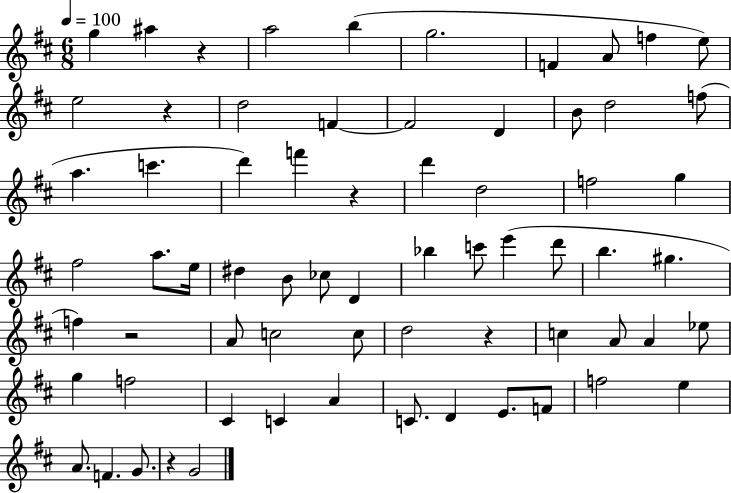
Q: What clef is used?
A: treble